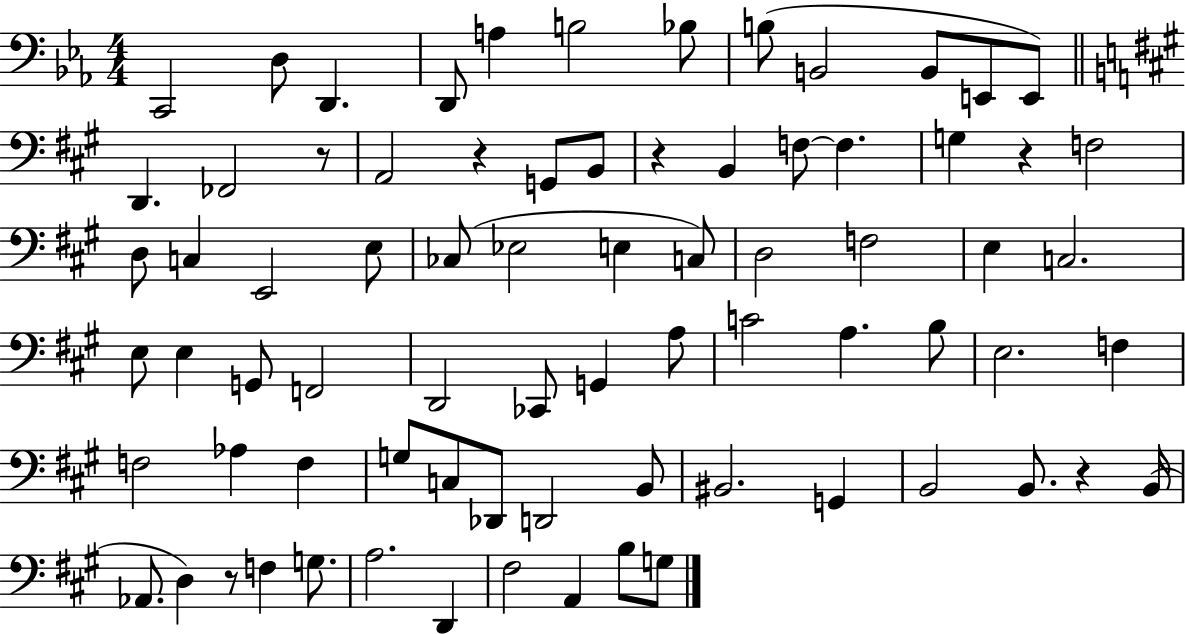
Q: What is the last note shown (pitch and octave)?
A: G3